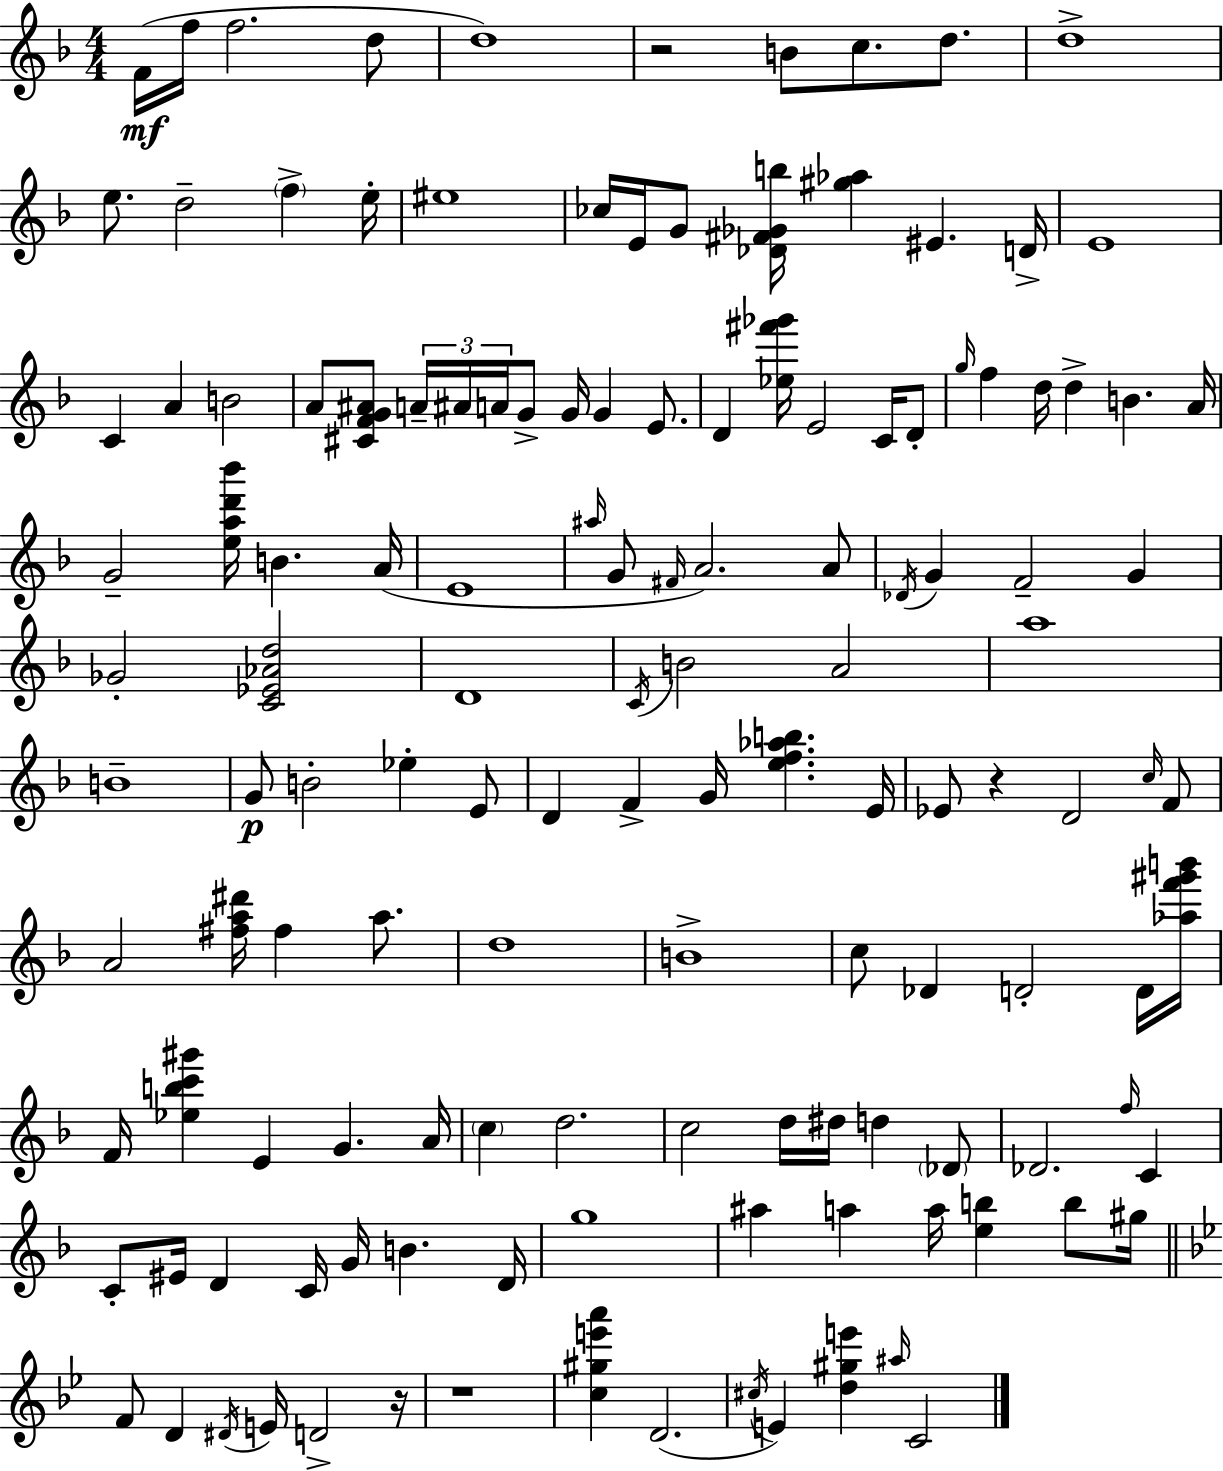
F4/s F5/s F5/h. D5/e D5/w R/h B4/e C5/e. D5/e. D5/w E5/e. D5/h F5/q E5/s E#5/w Cb5/s E4/s G4/e [Db4,F#4,Gb4,B5]/s [G#5,Ab5]/q E#4/q. D4/s E4/w C4/q A4/q B4/h A4/e [C#4,F4,G4,A#4]/e 3(A4/s A#4/s A4/s) G4/e G4/s G4/q E4/e. D4/q [Eb5,F#6,Gb6]/s E4/h C4/s D4/e {G5/s} F5/q D5/s D5/q B4/q. A4/s G4/h [E5,A5,D6,Bb6]/s B4/q. A4/s E4/w {A#5/s} G4/e {F#4/s} A4/h. A4/e {Db4/s} G4/q F4/h G4/q Gb4/h [C4,Eb4,Ab4,D5]/h D4/w {C4/s} B4/h A4/h A5/w B4/w G4/e B4/h Eb5/q E4/e D4/q F4/q G4/s [E5,F5,Ab5,B5]/q. E4/s Eb4/e R/q D4/h {C5/s} F4/e A4/h [F#5,A5,D#6]/s F#5/q A5/e. D5/w B4/w C5/e Db4/q D4/h D4/s [Ab5,F6,G#6,B6]/s F4/s [Eb5,B5,C6,G#6]/q E4/q G4/q. A4/s C5/q D5/h. C5/h D5/s D#5/s D5/q Db4/e Db4/h. {F5/s} C4/q C4/e E#4/s D4/q C4/s G4/s B4/q. D4/s G5/w A#5/q A5/q A5/s [E5,B5]/q B5/e G#5/s F4/e D4/q {D#4/s} E4/s D4/h R/s R/w [C5,G#5,E6,A6]/q D4/h. {C#5/s} E4/q [D5,G#5,E6]/q {A#5/s} C4/h